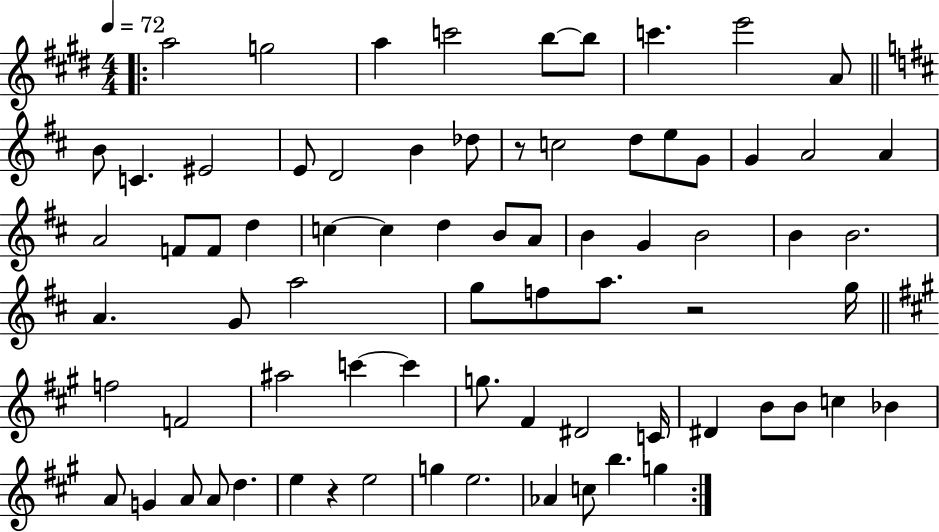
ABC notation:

X:1
T:
M:4/4
L:1/8
Q:1/4=72
K:E
|: a4 =g4 | a2 =c'4 b- b | =c'3 e'4 A ||
K:D
B =C3 ^E4 | E D4 B2 _d | z =c4 d e G | G2 A4 A2 |
A4 =F =F d2 | =c2- =c2 d2 B A | B2 G2 B4 | B2 B6 |
A3 G a4 | g =f a3/2 z4 g/2 ||
K:A
=f4 =F4 | ^a4 =c'2- =c'2 | =g3/2 F2 ^D4 =C/2 | ^D2 B B =c2 _B2 |
A =G2 A A d3 | e2 z2 e4 | =g2 e6 | _A2 =c b3 =g2 :|